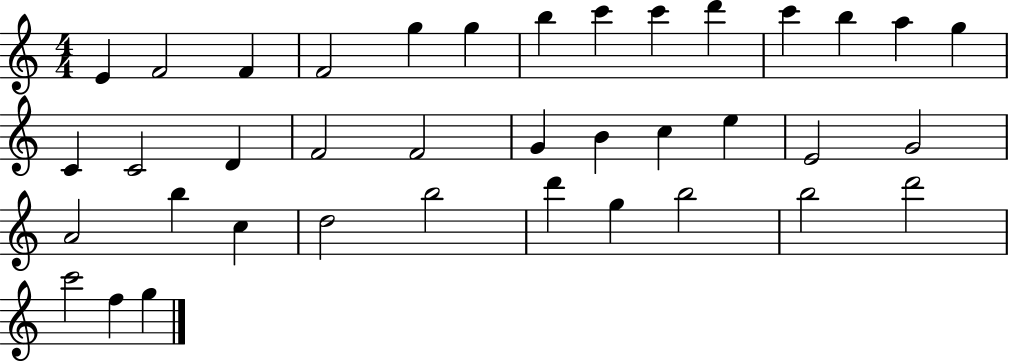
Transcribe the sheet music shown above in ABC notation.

X:1
T:
M:4/4
L:1/8
K:C
E2 F4 F2 | F4 g2 g2 | b2 c'2 c'2 d'2 | c'2 b2 a2 g2 |
C2 C4 D2 | F4 F4 | G2 B2 c2 e2 | E4 G4 |
A4 b2 c2 | d4 b4 | d'2 g2 b4 | b4 d'4 |
c'4 f2 g2 |]